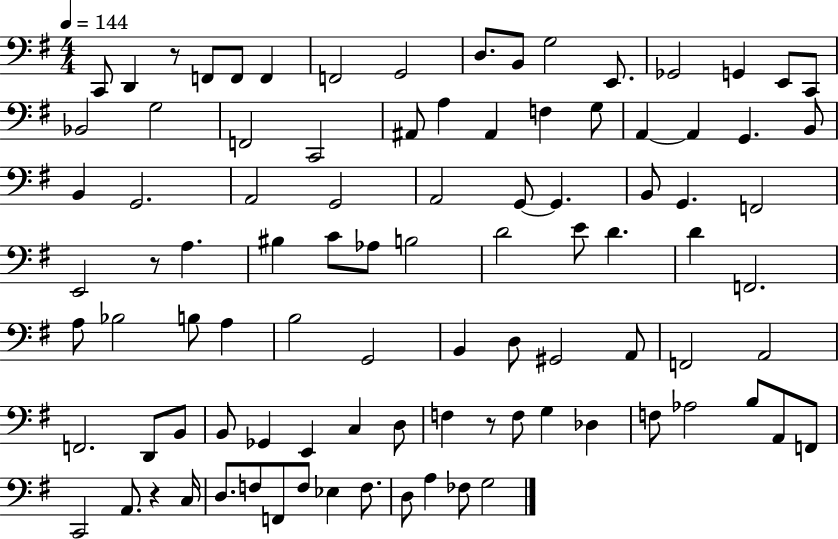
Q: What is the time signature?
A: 4/4